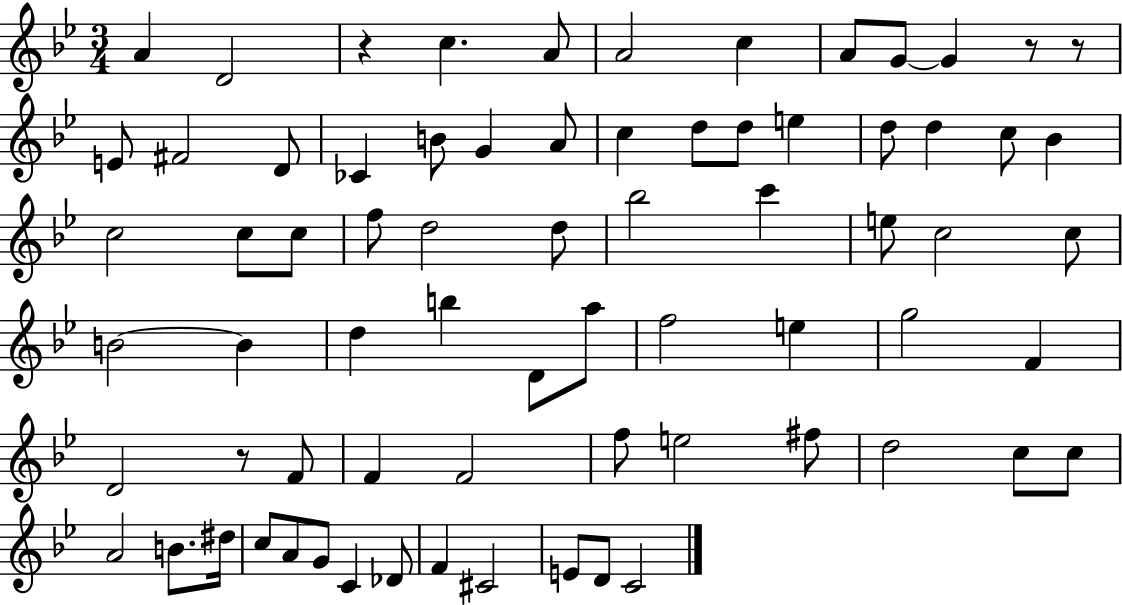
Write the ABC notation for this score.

X:1
T:
M:3/4
L:1/8
K:Bb
A2 D4 | z2 c3 A | A4 c2 | A G- G2 z z |
=E ^F4 D | _C2 =B G2 A | c2 d d =e2 | d d2 c B2 |
c4 c c | f d4 d | b4 c'2 | =e c4 c |
=B4- =B2 | d2 =b2 D a | f4 =e2 | g4 F2 |
D4 z F | F2 F4 | f =e4 ^f | d4 c c |
A4 =B3/2 ^d/2 | c A G C2 _D | F2 ^C4 | =E D C4 |]